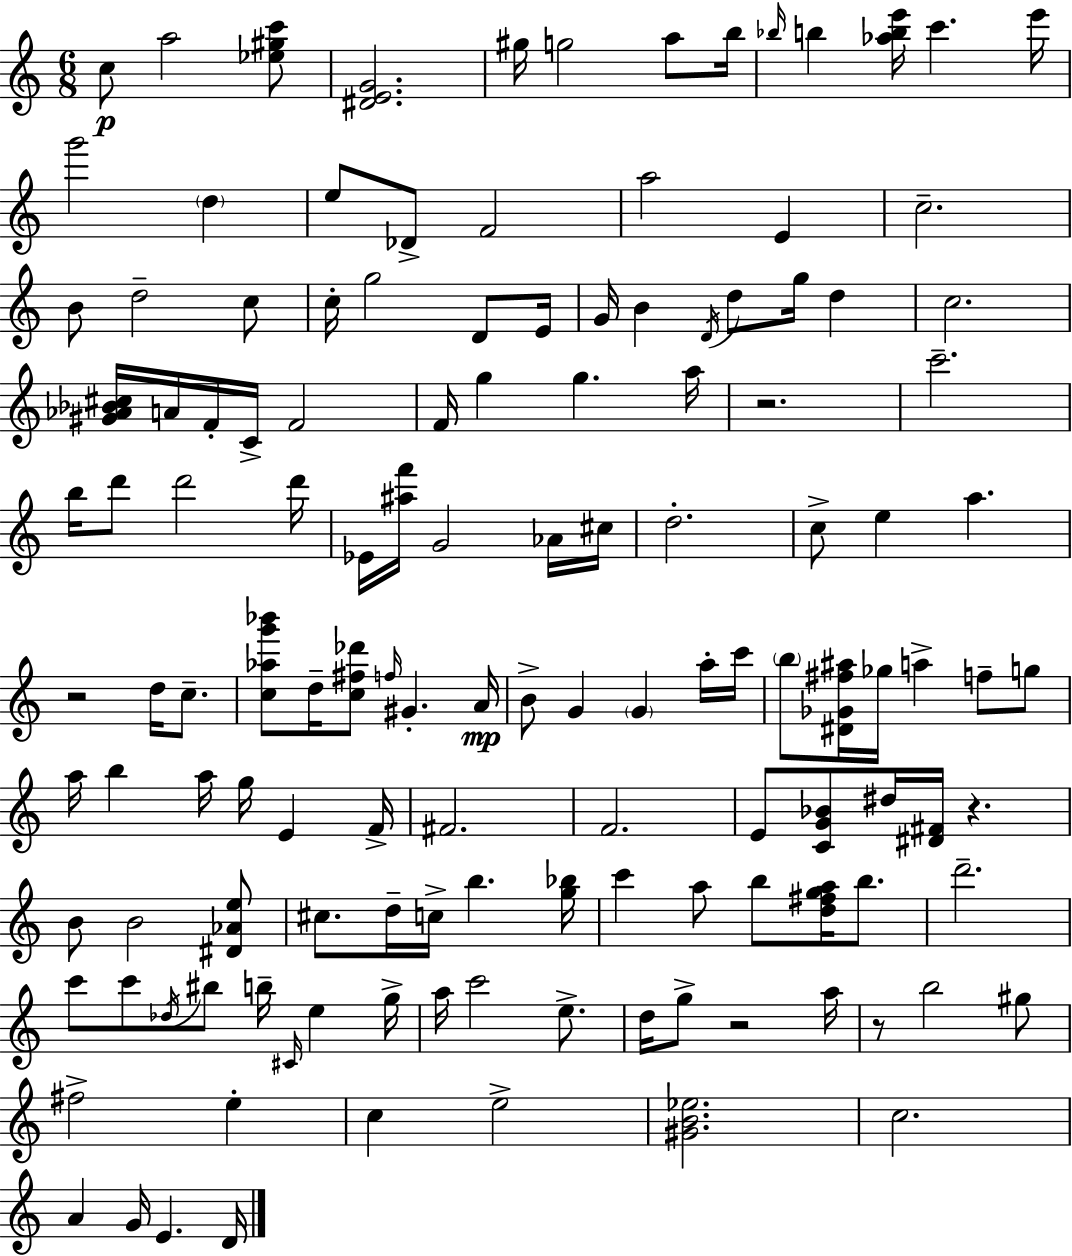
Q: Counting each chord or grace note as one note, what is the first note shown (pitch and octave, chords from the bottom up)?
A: C5